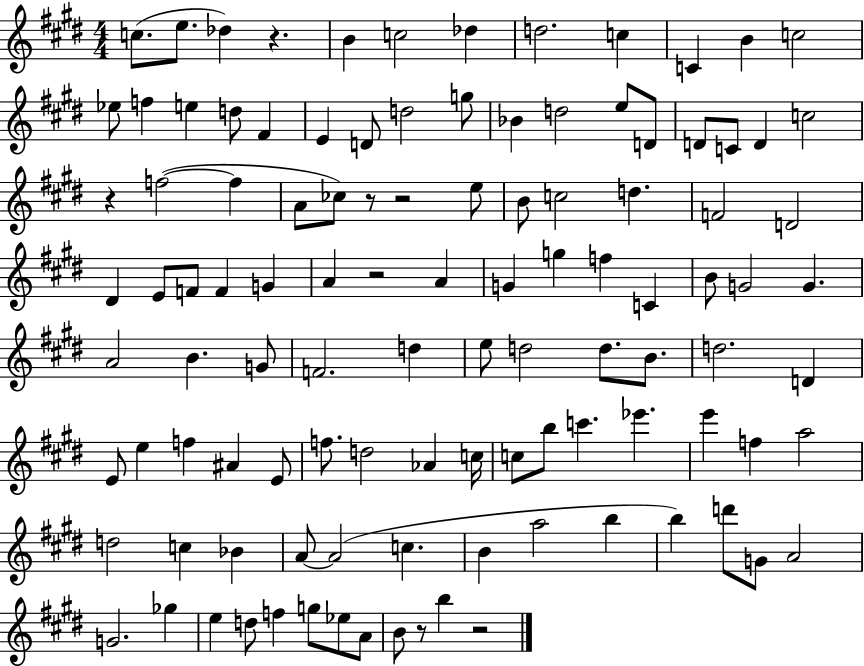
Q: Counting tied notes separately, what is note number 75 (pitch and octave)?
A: C6